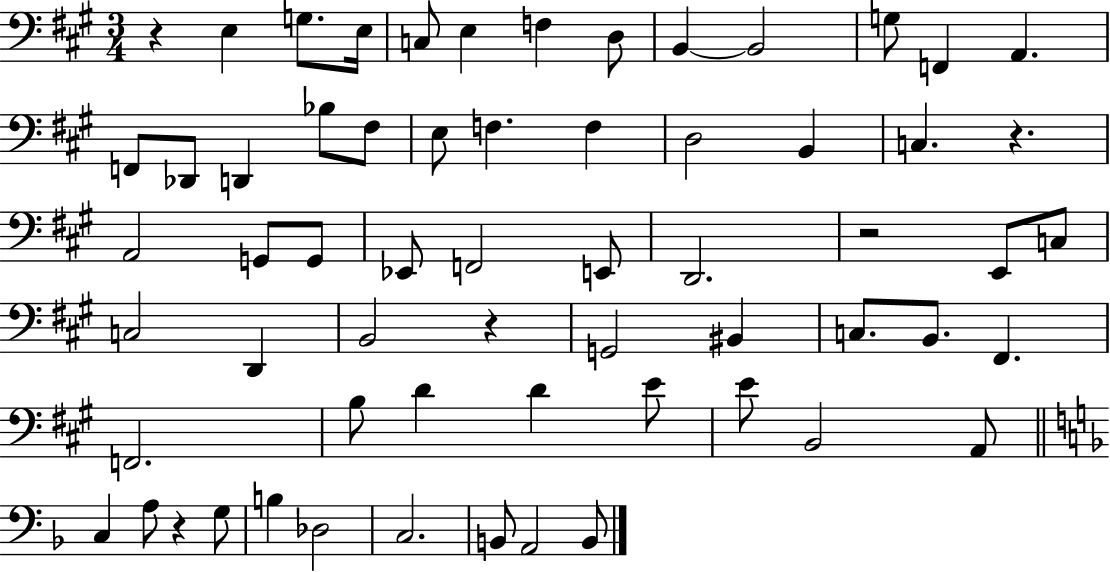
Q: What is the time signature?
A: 3/4